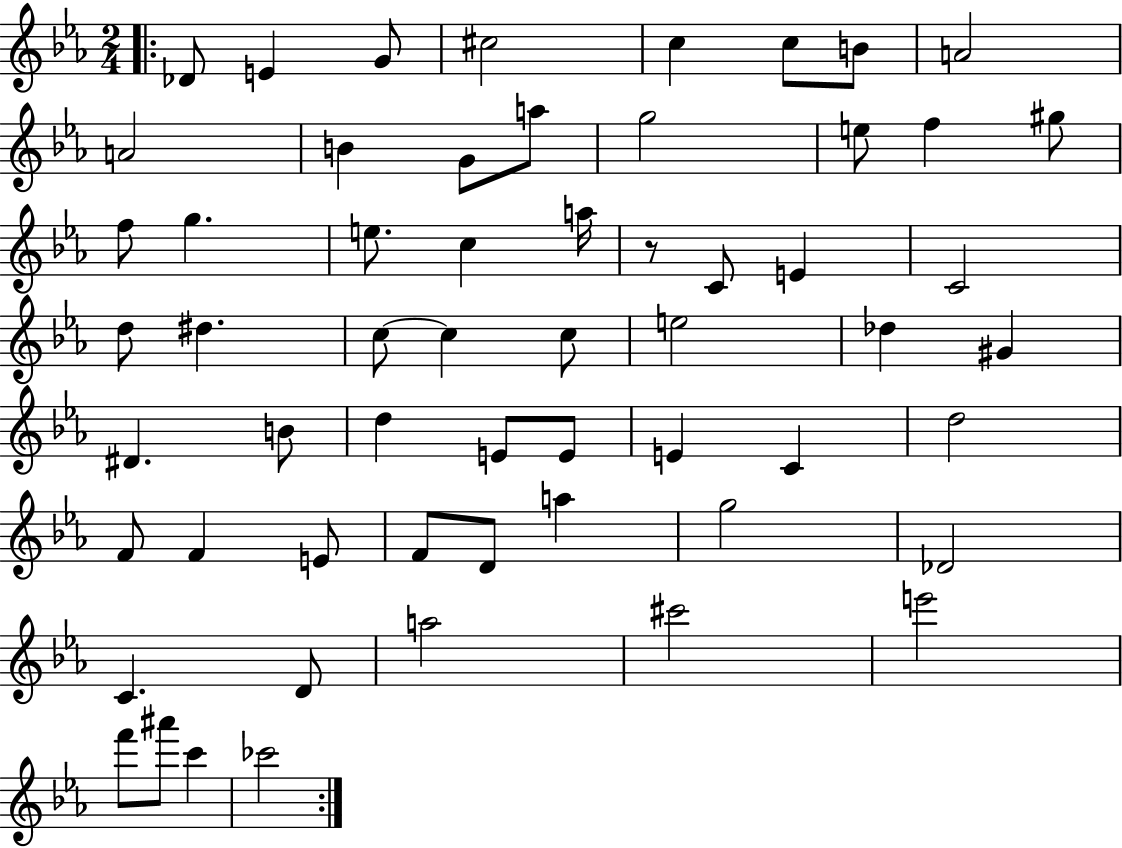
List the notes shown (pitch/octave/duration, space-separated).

Db4/e E4/q G4/e C#5/h C5/q C5/e B4/e A4/h A4/h B4/q G4/e A5/e G5/h E5/e F5/q G#5/e F5/e G5/q. E5/e. C5/q A5/s R/e C4/e E4/q C4/h D5/e D#5/q. C5/e C5/q C5/e E5/h Db5/q G#4/q D#4/q. B4/e D5/q E4/e E4/e E4/q C4/q D5/h F4/e F4/q E4/e F4/e D4/e A5/q G5/h Db4/h C4/q. D4/e A5/h C#6/h E6/h F6/e A#6/e C6/q Cb6/h